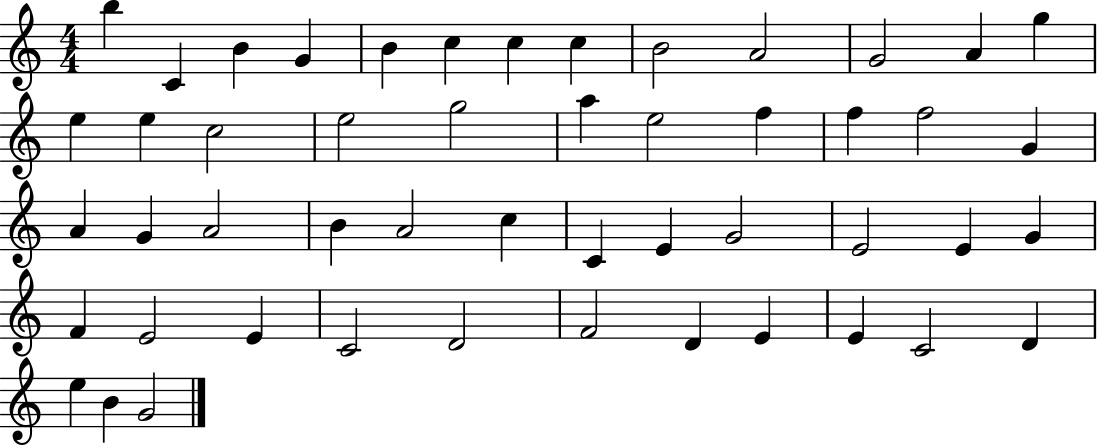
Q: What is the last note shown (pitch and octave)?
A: G4